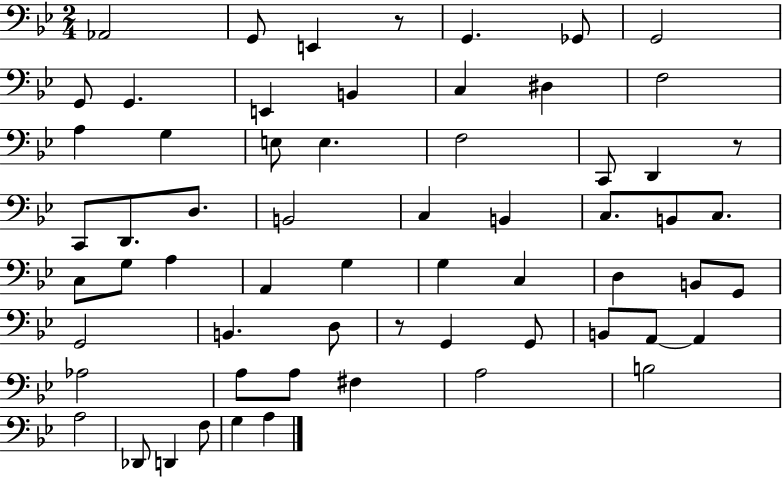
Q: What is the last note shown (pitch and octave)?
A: A3